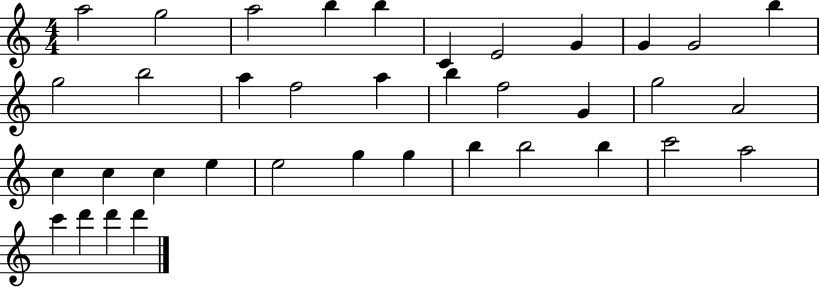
A5/h G5/h A5/h B5/q B5/q C4/q E4/h G4/q G4/q G4/h B5/q G5/h B5/h A5/q F5/h A5/q B5/q F5/h G4/q G5/h A4/h C5/q C5/q C5/q E5/q E5/h G5/q G5/q B5/q B5/h B5/q C6/h A5/h C6/q D6/q D6/q D6/q